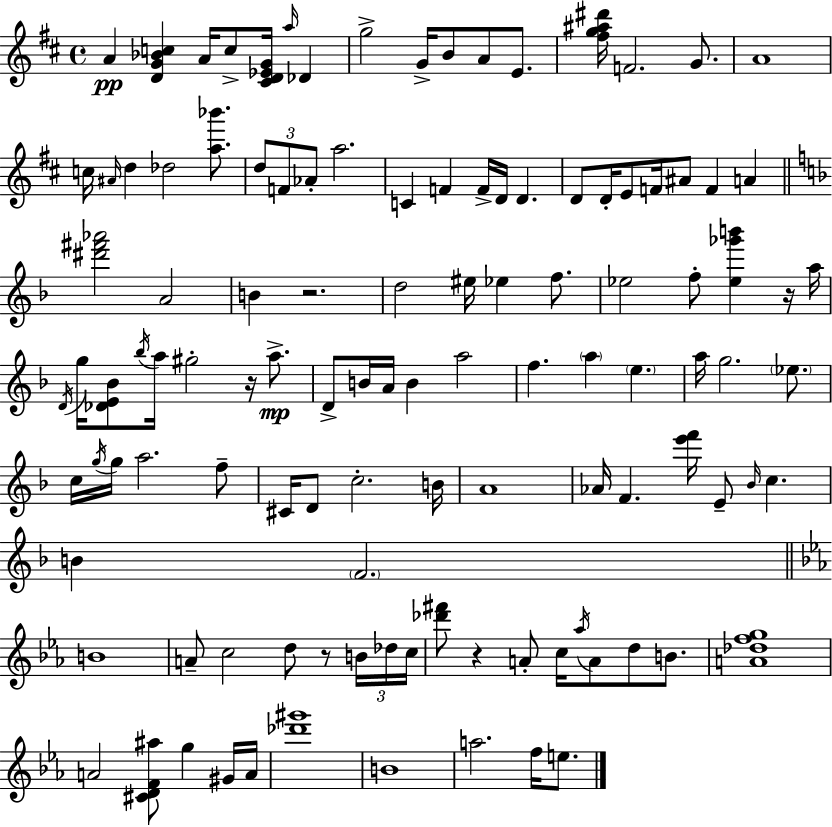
A4/q [D4,G4,Bb4,C5]/q A4/s C5/e [C#4,D4,Eb4,G4]/s {A5/s} Db4/q G5/h G4/s B4/e A4/e E4/e. [F#5,G5,A#5,D#6]/s F4/h. G4/e. A4/w C5/s {A#4/s} D5/q Db5/h [A5,Bb6]/e. 3(D5/e F4/e Ab4/e) A5/h. C4/q F4/q F4/s D4/s D4/q. D4/e D4/s E4/e F4/s A#4/e F4/q A4/q [D#6,F#6,Ab6]/h A4/h B4/q R/h. D5/h E#5/s Eb5/q F5/e. Eb5/h F5/e [Eb5,Gb6,B6]/q R/s A5/s {D4/s} G5/s [Db4,E4,Bb4]/e {Bb5/s} A5/s G#5/h R/s A5/e. D4/e B4/s A4/s B4/q A5/h F5/q. A5/q E5/q. A5/s G5/h. Eb5/e. C5/s {G5/s} G5/s A5/h. F5/e C#4/s D4/e C5/h. B4/s A4/w Ab4/s F4/q. [E6,F6]/s E4/e {Bb4/s} C5/q. B4/q F4/h. B4/w A4/e C5/h D5/e R/e 3(B4/s Db5/s C5/s) [Db6,F#6]/e R/q A4/e C5/s {Ab5/s} A4/e D5/e B4/e. [A4,Db5,F5,G5]/w A4/h [C#4,D4,F4,A#5]/e G5/q G#4/s A4/s [Db6,G#6]/w B4/w A5/h. F5/s E5/e.